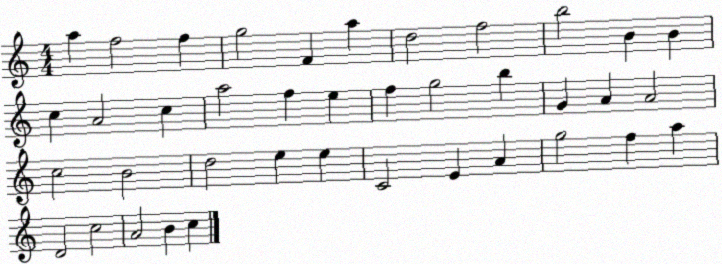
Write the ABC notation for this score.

X:1
T:
M:4/4
L:1/8
K:C
a2 f4 f2 | g4 F2 a2 | d4 f4 | b4 B2 B2 |
c2 A4 c2 | a4 f2 e2 | f2 g4 b2 | G2 A2 A4 |
c4 B4 | d4 e2 e2 | C4 E2 A2 | g4 f2 a2 |
D4 c4 | A4 B2 c2 |]